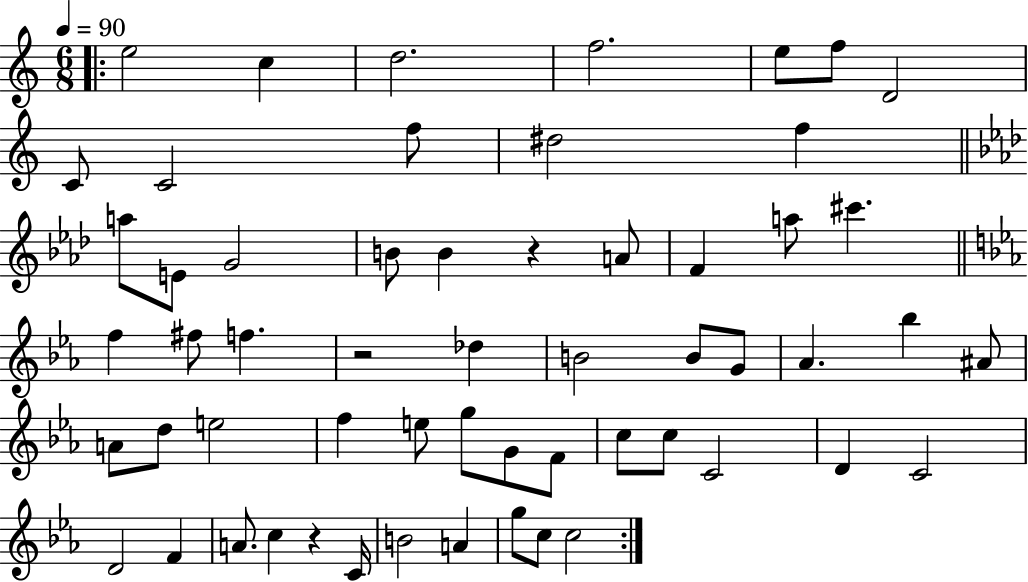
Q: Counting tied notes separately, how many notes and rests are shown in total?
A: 57